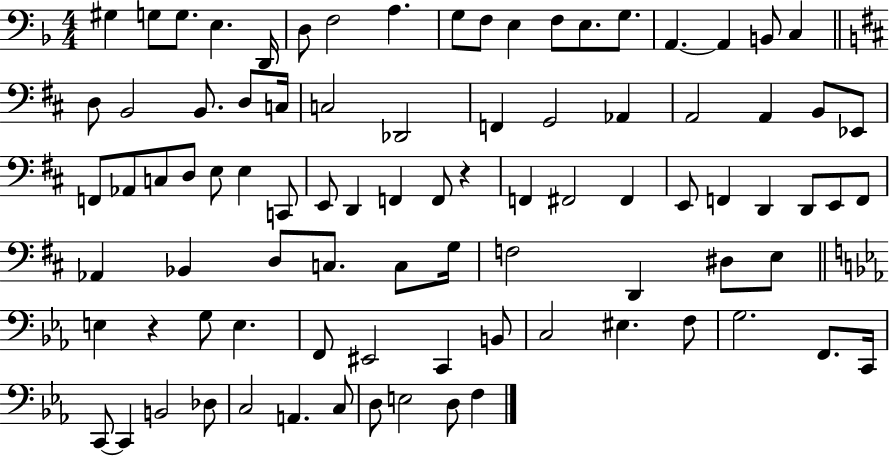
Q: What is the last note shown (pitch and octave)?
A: F3